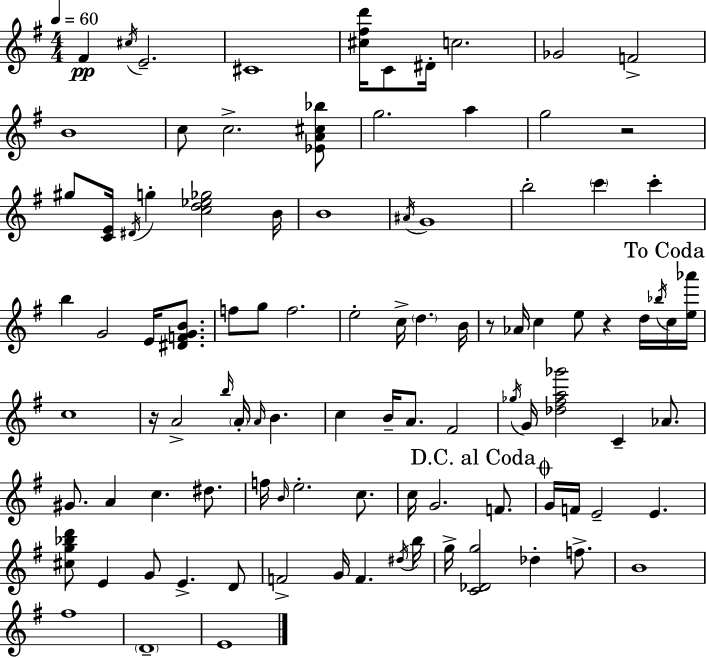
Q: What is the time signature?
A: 4/4